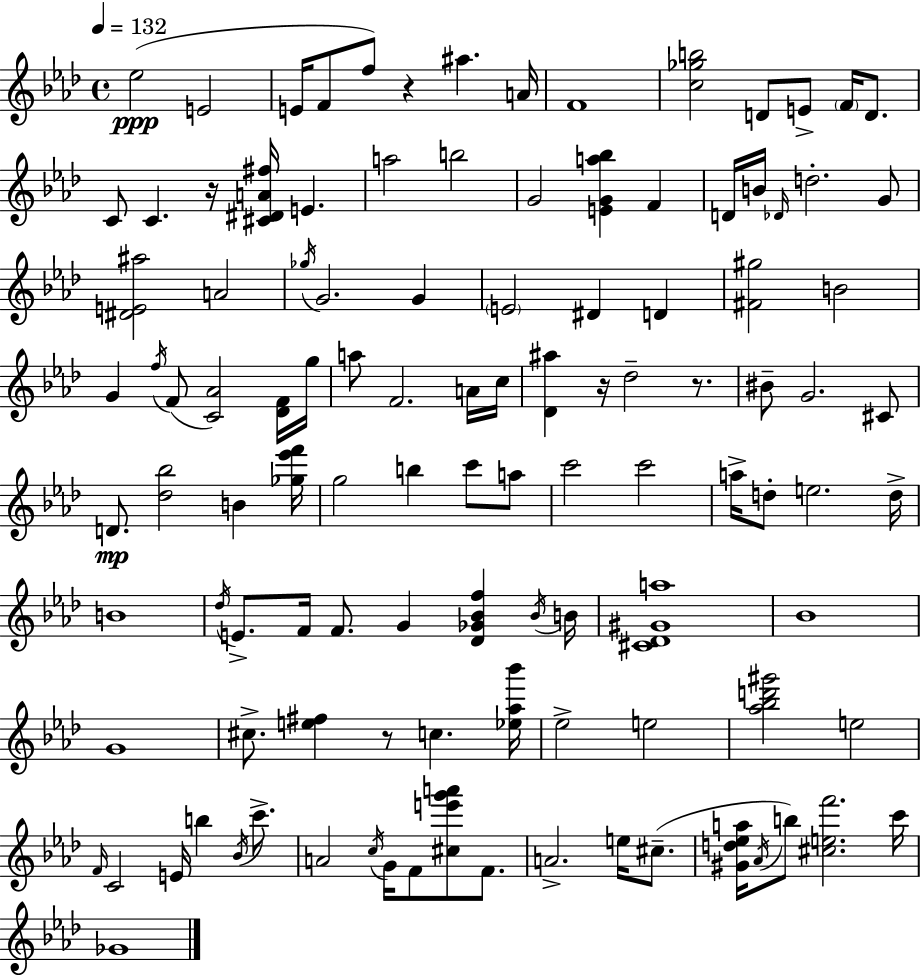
X:1
T:
M:C
L:1/8
Q:1/4=132
K:Fm
(!ppp!e4 =E4 | =E/2 F f) z2 ^a3 =A/2 | F8 | [c_g=b]4 =D !accent!=E F/2 =D3/2 |
C C3 z/2 [^C^D=A^f]/2 =E3 | =a4 =b4 | G4 [=EG=ab]2 F2 | =D/2 =B/2 {_D/2} .=d6 G |
[^D=E^a]4 =A4 | {/_g/2} =G6 =G2 | =E4 ^D2 =D2 | [^F^g]4 =B4 |
G2 {/f/2} (F [CA]4) [DF]/2 g/2 | =a F6 =A/2 c/2 | [D^a]2 z/2 !tenuto!d4 z3/2 | !tenuto!^B G6 ^C |
!mp!=D3/2 [_db]4 =B2 [_ge'f']/2 | g4 =b2 c' =a | c'4 c'4 | !accent!=a/2 .=d =e6 !accent!=d/2 |
=B8 | {/d/2} !accent!=E3/2 F/2 F3/2 G2 [D_GBf]2 {/B/2} =B/2 | [^CD^G=a]8 | B8 |
G8 | !accent!^c3/2 [=e^f]2 z =c3 [_eab']/2 | !accent!e4 =e4 | [ab=d'^g']4 =e4 |
{F/2} C4 =E/2 =b2 {/_B/2} !accent!c'3/2 | =A4 {/c/2} G/2 F [^c=e'g'=a'] F3/2 | !accent!=A6 =e/2 (!tenuto!^c3/2 | [^G=de=a]/2 {/_A/2} =b) [^c=ef']6 =c'/2 |
_G8 |]